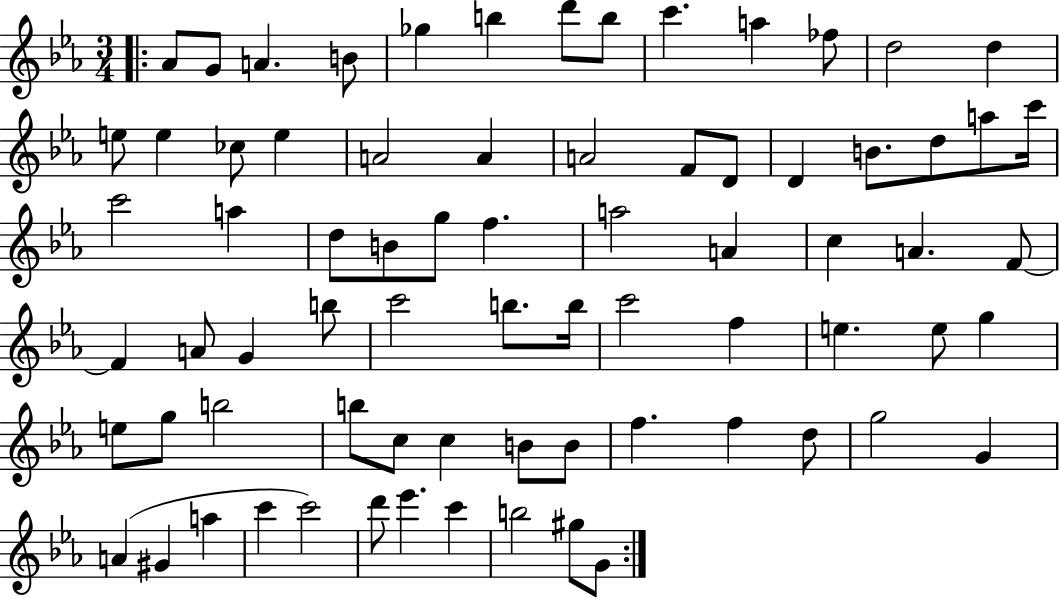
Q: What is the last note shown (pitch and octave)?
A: G4